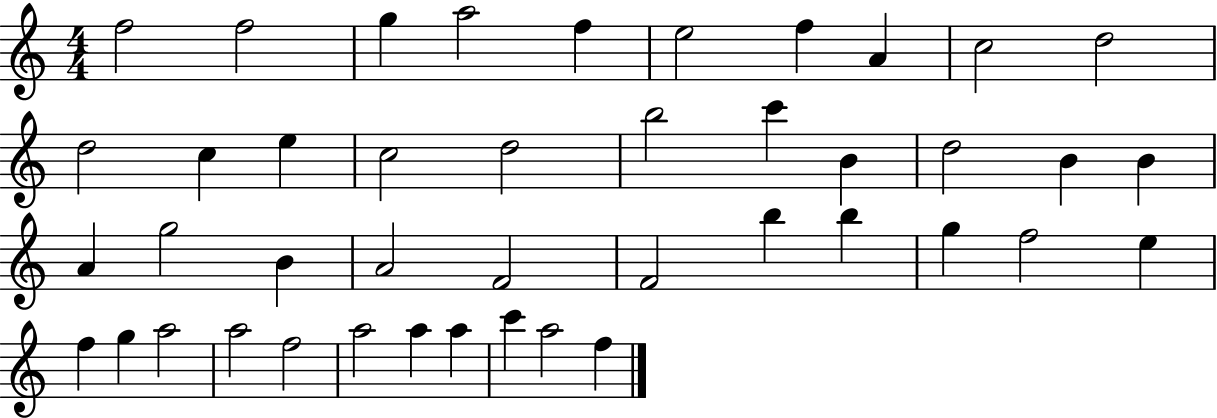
X:1
T:
M:4/4
L:1/8
K:C
f4 f4 | g2 a4 f2 | e4 f2 A2 | c4 d4 |
d4 c2 e2 | c4 d4 | b4 c'2 B2 | d4 B2 B2 |
A2 g4 B2 | A4 F4 | F4 b2 b2 | g2 f4 e2 |
f2 g2 a4 | a4 f4 | a4 a2 a2 | c'2 a4 f2 |]